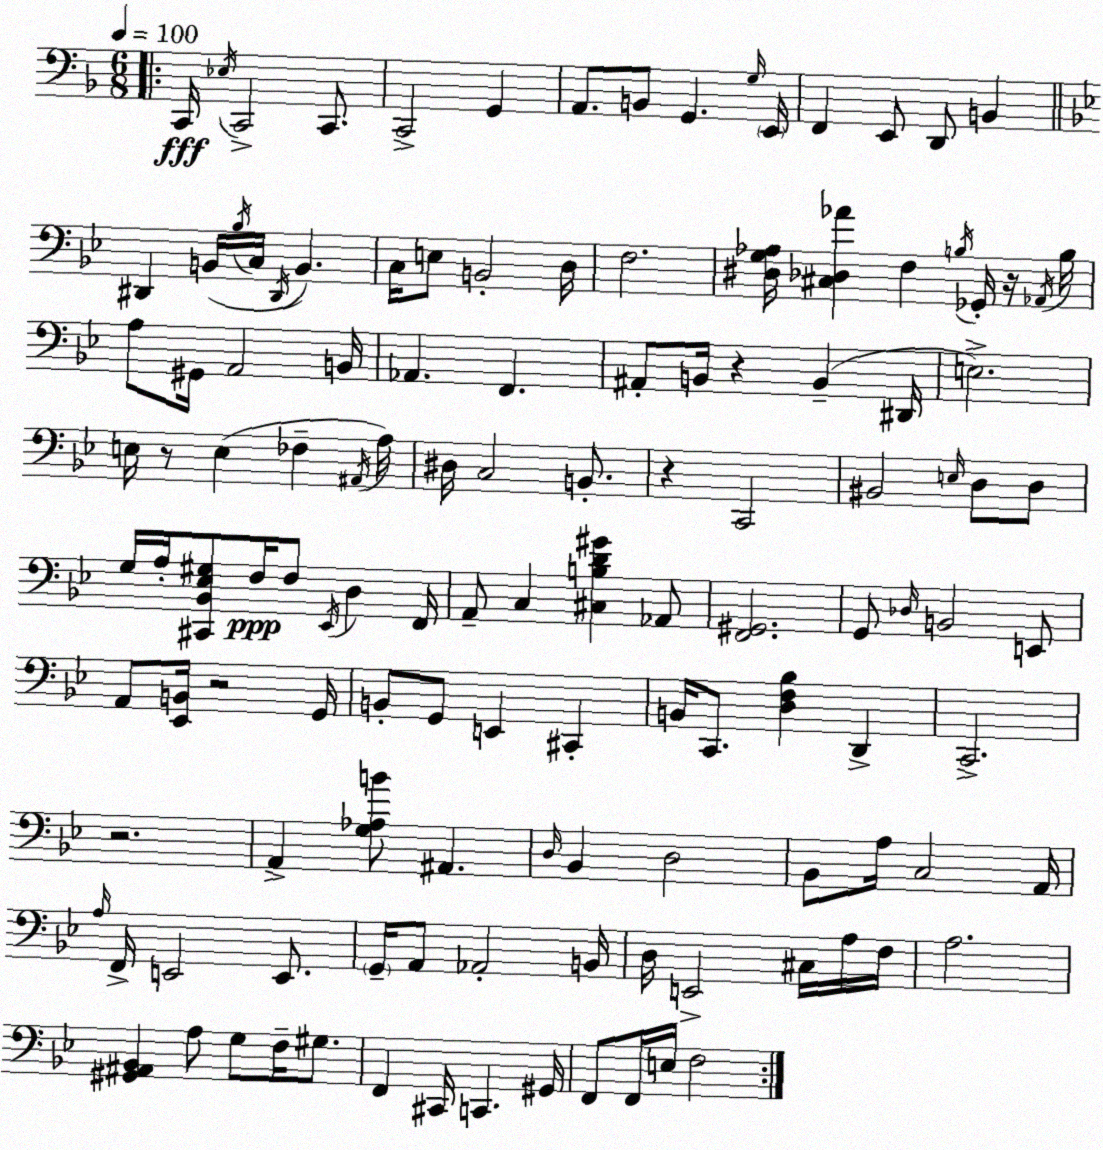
X:1
T:
M:6/8
L:1/8
Q:1/4=100
K:F clef=bass
|: !fff!C,,/2 {/_E,/2} !accent!C,,4 C,,3/2 | !accent!C,,4 G,,2 | A,,3/2 =B,, G,,3 {G,/2} E,,/2 | F,,2 E,, D,, =B,,2 ||
K:Bb clef=bass
^D,,2 (=B,,/2 {/_B,/2} C,/2 {/^D,,/2} =B,,3) | C,/2 =E, .=B,,4 D,/2 | F,6 | [^D,G,_A,]/2 [^C,_D,_A]2 F,2 {/=B,/2} ._G,,/2 z/2 {/_A,,/2} =B,/2 |
A, ^G,,/2 A,,4 =B,,/2 | _A,,3 F,,3 | .^A,, =B,,/2 z2 (!tenuto!=B,,2 ^D,,/2 | !accent!=E,6) |
=E,/2 z (=E,2 !tenuto!_F,2 {/^A,,/2} =A,/2) | ^D,/2 C,4 .=B,,3/2 | z2 C,,4 | ^B,,4 {=E,/2} D, D, |
G,/2 .A,/2 [^C,,B,,E,^G,] !ppp!F,/2 F, {/E,,/2} D,2 F,,/2 | !tenuto!A,, C,2 [^C,=B,D^G]2 _A,, | [F,,^G,,]6 | G,, {_D,/2} =B,,4 =E,, |
A,, [E,,=B,,]/2 z4 G,,/2 | .=B,, G,, =E,,2 .^C,,2 | =B,,/2 C,,3/2 [D,F,_B,]2 !accent!D,,2 | !accent!C,,6 |
z6 | !accent!A,,2 [G,_A,=B] ^A,,3 | {D,/2} B,,2 D,4 | B,, A,/2 C,4 A,,/2 |
{A,/2} !accent!F,,/2 =E,,4 =E,,3/2 | !tenuto!G,,/2 A,, ._A,,4 =B,,/2 | D,/2 !accent!=E,,4 ^C,/2 A,/2 F,/2 | A,6 |
[^G,,^A,,B,,]2 =A, =G, !tenuto!F,/2 ^G,3/2 | F,,2 ^C,,/2 =C,,3 ^G,,/2 | F,, F,,/2 =E,/2 F,4 :|